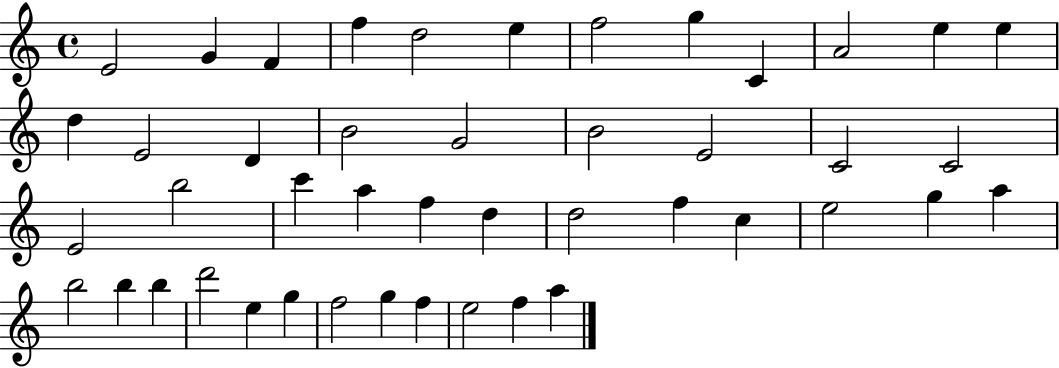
E4/h G4/q F4/q F5/q D5/h E5/q F5/h G5/q C4/q A4/h E5/q E5/q D5/q E4/h D4/q B4/h G4/h B4/h E4/h C4/h C4/h E4/h B5/h C6/q A5/q F5/q D5/q D5/h F5/q C5/q E5/h G5/q A5/q B5/h B5/q B5/q D6/h E5/q G5/q F5/h G5/q F5/q E5/h F5/q A5/q